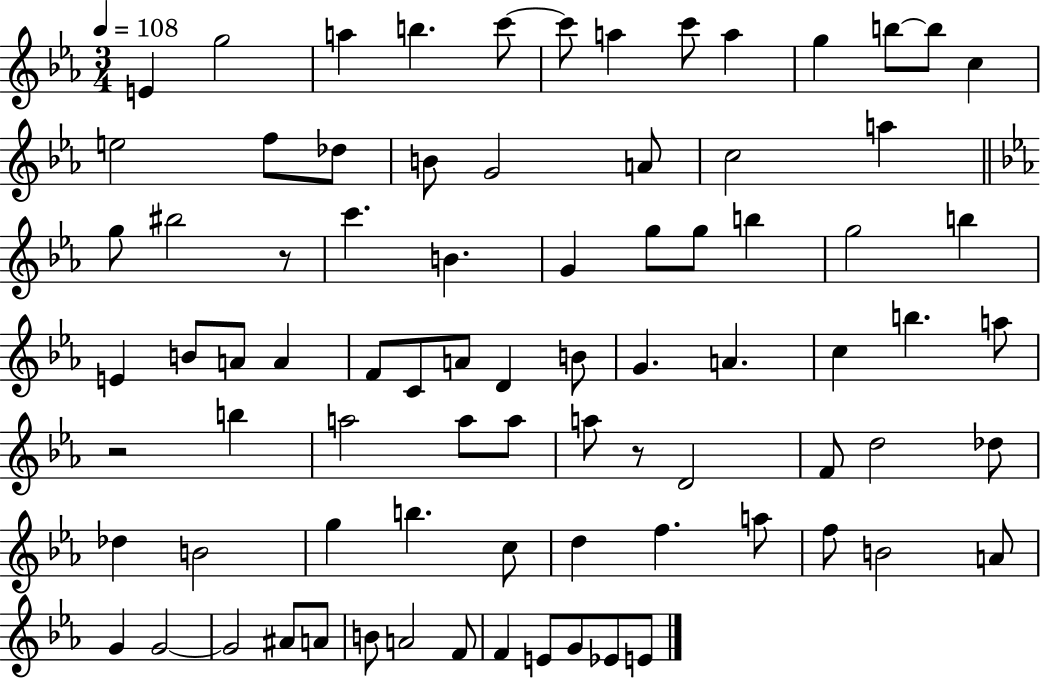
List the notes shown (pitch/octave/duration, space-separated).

E4/q G5/h A5/q B5/q. C6/e C6/e A5/q C6/e A5/q G5/q B5/e B5/e C5/q E5/h F5/e Db5/e B4/e G4/h A4/e C5/h A5/q G5/e B#5/h R/e C6/q. B4/q. G4/q G5/e G5/e B5/q G5/h B5/q E4/q B4/e A4/e A4/q F4/e C4/e A4/e D4/q B4/e G4/q. A4/q. C5/q B5/q. A5/e R/h B5/q A5/h A5/e A5/e A5/e R/e D4/h F4/e D5/h Db5/e Db5/q B4/h G5/q B5/q. C5/e D5/q F5/q. A5/e F5/e B4/h A4/e G4/q G4/h G4/h A#4/e A4/e B4/e A4/h F4/e F4/q E4/e G4/e Eb4/e E4/e